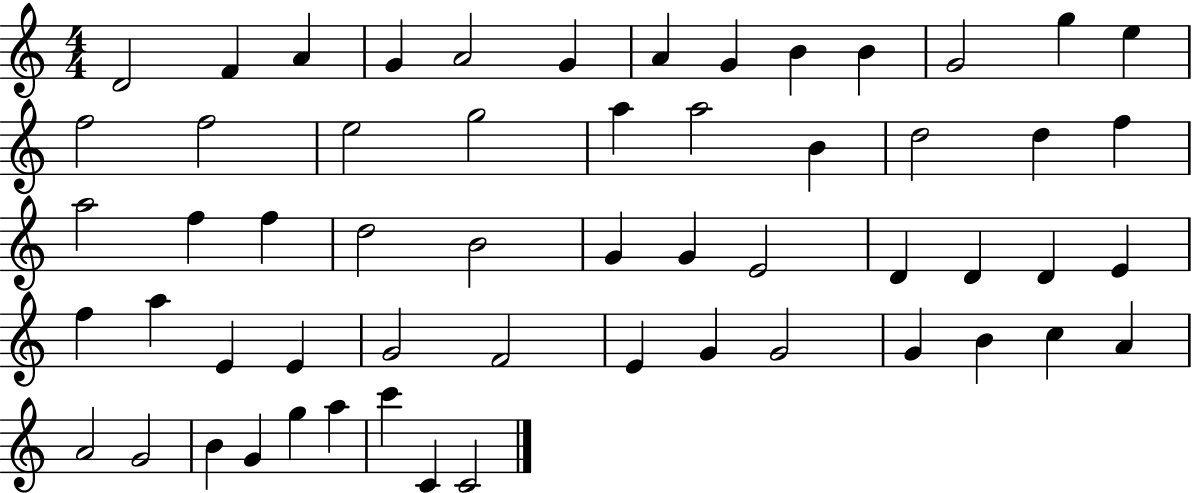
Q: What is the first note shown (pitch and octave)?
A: D4